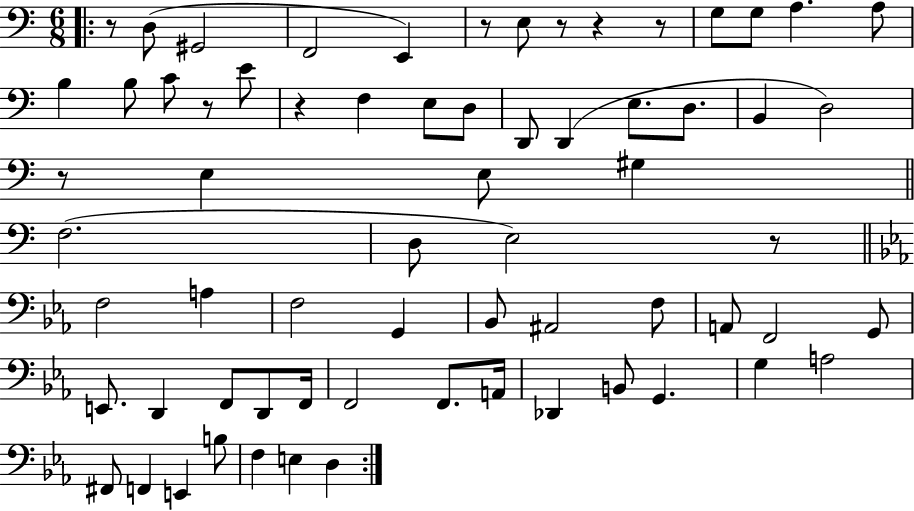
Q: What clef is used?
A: bass